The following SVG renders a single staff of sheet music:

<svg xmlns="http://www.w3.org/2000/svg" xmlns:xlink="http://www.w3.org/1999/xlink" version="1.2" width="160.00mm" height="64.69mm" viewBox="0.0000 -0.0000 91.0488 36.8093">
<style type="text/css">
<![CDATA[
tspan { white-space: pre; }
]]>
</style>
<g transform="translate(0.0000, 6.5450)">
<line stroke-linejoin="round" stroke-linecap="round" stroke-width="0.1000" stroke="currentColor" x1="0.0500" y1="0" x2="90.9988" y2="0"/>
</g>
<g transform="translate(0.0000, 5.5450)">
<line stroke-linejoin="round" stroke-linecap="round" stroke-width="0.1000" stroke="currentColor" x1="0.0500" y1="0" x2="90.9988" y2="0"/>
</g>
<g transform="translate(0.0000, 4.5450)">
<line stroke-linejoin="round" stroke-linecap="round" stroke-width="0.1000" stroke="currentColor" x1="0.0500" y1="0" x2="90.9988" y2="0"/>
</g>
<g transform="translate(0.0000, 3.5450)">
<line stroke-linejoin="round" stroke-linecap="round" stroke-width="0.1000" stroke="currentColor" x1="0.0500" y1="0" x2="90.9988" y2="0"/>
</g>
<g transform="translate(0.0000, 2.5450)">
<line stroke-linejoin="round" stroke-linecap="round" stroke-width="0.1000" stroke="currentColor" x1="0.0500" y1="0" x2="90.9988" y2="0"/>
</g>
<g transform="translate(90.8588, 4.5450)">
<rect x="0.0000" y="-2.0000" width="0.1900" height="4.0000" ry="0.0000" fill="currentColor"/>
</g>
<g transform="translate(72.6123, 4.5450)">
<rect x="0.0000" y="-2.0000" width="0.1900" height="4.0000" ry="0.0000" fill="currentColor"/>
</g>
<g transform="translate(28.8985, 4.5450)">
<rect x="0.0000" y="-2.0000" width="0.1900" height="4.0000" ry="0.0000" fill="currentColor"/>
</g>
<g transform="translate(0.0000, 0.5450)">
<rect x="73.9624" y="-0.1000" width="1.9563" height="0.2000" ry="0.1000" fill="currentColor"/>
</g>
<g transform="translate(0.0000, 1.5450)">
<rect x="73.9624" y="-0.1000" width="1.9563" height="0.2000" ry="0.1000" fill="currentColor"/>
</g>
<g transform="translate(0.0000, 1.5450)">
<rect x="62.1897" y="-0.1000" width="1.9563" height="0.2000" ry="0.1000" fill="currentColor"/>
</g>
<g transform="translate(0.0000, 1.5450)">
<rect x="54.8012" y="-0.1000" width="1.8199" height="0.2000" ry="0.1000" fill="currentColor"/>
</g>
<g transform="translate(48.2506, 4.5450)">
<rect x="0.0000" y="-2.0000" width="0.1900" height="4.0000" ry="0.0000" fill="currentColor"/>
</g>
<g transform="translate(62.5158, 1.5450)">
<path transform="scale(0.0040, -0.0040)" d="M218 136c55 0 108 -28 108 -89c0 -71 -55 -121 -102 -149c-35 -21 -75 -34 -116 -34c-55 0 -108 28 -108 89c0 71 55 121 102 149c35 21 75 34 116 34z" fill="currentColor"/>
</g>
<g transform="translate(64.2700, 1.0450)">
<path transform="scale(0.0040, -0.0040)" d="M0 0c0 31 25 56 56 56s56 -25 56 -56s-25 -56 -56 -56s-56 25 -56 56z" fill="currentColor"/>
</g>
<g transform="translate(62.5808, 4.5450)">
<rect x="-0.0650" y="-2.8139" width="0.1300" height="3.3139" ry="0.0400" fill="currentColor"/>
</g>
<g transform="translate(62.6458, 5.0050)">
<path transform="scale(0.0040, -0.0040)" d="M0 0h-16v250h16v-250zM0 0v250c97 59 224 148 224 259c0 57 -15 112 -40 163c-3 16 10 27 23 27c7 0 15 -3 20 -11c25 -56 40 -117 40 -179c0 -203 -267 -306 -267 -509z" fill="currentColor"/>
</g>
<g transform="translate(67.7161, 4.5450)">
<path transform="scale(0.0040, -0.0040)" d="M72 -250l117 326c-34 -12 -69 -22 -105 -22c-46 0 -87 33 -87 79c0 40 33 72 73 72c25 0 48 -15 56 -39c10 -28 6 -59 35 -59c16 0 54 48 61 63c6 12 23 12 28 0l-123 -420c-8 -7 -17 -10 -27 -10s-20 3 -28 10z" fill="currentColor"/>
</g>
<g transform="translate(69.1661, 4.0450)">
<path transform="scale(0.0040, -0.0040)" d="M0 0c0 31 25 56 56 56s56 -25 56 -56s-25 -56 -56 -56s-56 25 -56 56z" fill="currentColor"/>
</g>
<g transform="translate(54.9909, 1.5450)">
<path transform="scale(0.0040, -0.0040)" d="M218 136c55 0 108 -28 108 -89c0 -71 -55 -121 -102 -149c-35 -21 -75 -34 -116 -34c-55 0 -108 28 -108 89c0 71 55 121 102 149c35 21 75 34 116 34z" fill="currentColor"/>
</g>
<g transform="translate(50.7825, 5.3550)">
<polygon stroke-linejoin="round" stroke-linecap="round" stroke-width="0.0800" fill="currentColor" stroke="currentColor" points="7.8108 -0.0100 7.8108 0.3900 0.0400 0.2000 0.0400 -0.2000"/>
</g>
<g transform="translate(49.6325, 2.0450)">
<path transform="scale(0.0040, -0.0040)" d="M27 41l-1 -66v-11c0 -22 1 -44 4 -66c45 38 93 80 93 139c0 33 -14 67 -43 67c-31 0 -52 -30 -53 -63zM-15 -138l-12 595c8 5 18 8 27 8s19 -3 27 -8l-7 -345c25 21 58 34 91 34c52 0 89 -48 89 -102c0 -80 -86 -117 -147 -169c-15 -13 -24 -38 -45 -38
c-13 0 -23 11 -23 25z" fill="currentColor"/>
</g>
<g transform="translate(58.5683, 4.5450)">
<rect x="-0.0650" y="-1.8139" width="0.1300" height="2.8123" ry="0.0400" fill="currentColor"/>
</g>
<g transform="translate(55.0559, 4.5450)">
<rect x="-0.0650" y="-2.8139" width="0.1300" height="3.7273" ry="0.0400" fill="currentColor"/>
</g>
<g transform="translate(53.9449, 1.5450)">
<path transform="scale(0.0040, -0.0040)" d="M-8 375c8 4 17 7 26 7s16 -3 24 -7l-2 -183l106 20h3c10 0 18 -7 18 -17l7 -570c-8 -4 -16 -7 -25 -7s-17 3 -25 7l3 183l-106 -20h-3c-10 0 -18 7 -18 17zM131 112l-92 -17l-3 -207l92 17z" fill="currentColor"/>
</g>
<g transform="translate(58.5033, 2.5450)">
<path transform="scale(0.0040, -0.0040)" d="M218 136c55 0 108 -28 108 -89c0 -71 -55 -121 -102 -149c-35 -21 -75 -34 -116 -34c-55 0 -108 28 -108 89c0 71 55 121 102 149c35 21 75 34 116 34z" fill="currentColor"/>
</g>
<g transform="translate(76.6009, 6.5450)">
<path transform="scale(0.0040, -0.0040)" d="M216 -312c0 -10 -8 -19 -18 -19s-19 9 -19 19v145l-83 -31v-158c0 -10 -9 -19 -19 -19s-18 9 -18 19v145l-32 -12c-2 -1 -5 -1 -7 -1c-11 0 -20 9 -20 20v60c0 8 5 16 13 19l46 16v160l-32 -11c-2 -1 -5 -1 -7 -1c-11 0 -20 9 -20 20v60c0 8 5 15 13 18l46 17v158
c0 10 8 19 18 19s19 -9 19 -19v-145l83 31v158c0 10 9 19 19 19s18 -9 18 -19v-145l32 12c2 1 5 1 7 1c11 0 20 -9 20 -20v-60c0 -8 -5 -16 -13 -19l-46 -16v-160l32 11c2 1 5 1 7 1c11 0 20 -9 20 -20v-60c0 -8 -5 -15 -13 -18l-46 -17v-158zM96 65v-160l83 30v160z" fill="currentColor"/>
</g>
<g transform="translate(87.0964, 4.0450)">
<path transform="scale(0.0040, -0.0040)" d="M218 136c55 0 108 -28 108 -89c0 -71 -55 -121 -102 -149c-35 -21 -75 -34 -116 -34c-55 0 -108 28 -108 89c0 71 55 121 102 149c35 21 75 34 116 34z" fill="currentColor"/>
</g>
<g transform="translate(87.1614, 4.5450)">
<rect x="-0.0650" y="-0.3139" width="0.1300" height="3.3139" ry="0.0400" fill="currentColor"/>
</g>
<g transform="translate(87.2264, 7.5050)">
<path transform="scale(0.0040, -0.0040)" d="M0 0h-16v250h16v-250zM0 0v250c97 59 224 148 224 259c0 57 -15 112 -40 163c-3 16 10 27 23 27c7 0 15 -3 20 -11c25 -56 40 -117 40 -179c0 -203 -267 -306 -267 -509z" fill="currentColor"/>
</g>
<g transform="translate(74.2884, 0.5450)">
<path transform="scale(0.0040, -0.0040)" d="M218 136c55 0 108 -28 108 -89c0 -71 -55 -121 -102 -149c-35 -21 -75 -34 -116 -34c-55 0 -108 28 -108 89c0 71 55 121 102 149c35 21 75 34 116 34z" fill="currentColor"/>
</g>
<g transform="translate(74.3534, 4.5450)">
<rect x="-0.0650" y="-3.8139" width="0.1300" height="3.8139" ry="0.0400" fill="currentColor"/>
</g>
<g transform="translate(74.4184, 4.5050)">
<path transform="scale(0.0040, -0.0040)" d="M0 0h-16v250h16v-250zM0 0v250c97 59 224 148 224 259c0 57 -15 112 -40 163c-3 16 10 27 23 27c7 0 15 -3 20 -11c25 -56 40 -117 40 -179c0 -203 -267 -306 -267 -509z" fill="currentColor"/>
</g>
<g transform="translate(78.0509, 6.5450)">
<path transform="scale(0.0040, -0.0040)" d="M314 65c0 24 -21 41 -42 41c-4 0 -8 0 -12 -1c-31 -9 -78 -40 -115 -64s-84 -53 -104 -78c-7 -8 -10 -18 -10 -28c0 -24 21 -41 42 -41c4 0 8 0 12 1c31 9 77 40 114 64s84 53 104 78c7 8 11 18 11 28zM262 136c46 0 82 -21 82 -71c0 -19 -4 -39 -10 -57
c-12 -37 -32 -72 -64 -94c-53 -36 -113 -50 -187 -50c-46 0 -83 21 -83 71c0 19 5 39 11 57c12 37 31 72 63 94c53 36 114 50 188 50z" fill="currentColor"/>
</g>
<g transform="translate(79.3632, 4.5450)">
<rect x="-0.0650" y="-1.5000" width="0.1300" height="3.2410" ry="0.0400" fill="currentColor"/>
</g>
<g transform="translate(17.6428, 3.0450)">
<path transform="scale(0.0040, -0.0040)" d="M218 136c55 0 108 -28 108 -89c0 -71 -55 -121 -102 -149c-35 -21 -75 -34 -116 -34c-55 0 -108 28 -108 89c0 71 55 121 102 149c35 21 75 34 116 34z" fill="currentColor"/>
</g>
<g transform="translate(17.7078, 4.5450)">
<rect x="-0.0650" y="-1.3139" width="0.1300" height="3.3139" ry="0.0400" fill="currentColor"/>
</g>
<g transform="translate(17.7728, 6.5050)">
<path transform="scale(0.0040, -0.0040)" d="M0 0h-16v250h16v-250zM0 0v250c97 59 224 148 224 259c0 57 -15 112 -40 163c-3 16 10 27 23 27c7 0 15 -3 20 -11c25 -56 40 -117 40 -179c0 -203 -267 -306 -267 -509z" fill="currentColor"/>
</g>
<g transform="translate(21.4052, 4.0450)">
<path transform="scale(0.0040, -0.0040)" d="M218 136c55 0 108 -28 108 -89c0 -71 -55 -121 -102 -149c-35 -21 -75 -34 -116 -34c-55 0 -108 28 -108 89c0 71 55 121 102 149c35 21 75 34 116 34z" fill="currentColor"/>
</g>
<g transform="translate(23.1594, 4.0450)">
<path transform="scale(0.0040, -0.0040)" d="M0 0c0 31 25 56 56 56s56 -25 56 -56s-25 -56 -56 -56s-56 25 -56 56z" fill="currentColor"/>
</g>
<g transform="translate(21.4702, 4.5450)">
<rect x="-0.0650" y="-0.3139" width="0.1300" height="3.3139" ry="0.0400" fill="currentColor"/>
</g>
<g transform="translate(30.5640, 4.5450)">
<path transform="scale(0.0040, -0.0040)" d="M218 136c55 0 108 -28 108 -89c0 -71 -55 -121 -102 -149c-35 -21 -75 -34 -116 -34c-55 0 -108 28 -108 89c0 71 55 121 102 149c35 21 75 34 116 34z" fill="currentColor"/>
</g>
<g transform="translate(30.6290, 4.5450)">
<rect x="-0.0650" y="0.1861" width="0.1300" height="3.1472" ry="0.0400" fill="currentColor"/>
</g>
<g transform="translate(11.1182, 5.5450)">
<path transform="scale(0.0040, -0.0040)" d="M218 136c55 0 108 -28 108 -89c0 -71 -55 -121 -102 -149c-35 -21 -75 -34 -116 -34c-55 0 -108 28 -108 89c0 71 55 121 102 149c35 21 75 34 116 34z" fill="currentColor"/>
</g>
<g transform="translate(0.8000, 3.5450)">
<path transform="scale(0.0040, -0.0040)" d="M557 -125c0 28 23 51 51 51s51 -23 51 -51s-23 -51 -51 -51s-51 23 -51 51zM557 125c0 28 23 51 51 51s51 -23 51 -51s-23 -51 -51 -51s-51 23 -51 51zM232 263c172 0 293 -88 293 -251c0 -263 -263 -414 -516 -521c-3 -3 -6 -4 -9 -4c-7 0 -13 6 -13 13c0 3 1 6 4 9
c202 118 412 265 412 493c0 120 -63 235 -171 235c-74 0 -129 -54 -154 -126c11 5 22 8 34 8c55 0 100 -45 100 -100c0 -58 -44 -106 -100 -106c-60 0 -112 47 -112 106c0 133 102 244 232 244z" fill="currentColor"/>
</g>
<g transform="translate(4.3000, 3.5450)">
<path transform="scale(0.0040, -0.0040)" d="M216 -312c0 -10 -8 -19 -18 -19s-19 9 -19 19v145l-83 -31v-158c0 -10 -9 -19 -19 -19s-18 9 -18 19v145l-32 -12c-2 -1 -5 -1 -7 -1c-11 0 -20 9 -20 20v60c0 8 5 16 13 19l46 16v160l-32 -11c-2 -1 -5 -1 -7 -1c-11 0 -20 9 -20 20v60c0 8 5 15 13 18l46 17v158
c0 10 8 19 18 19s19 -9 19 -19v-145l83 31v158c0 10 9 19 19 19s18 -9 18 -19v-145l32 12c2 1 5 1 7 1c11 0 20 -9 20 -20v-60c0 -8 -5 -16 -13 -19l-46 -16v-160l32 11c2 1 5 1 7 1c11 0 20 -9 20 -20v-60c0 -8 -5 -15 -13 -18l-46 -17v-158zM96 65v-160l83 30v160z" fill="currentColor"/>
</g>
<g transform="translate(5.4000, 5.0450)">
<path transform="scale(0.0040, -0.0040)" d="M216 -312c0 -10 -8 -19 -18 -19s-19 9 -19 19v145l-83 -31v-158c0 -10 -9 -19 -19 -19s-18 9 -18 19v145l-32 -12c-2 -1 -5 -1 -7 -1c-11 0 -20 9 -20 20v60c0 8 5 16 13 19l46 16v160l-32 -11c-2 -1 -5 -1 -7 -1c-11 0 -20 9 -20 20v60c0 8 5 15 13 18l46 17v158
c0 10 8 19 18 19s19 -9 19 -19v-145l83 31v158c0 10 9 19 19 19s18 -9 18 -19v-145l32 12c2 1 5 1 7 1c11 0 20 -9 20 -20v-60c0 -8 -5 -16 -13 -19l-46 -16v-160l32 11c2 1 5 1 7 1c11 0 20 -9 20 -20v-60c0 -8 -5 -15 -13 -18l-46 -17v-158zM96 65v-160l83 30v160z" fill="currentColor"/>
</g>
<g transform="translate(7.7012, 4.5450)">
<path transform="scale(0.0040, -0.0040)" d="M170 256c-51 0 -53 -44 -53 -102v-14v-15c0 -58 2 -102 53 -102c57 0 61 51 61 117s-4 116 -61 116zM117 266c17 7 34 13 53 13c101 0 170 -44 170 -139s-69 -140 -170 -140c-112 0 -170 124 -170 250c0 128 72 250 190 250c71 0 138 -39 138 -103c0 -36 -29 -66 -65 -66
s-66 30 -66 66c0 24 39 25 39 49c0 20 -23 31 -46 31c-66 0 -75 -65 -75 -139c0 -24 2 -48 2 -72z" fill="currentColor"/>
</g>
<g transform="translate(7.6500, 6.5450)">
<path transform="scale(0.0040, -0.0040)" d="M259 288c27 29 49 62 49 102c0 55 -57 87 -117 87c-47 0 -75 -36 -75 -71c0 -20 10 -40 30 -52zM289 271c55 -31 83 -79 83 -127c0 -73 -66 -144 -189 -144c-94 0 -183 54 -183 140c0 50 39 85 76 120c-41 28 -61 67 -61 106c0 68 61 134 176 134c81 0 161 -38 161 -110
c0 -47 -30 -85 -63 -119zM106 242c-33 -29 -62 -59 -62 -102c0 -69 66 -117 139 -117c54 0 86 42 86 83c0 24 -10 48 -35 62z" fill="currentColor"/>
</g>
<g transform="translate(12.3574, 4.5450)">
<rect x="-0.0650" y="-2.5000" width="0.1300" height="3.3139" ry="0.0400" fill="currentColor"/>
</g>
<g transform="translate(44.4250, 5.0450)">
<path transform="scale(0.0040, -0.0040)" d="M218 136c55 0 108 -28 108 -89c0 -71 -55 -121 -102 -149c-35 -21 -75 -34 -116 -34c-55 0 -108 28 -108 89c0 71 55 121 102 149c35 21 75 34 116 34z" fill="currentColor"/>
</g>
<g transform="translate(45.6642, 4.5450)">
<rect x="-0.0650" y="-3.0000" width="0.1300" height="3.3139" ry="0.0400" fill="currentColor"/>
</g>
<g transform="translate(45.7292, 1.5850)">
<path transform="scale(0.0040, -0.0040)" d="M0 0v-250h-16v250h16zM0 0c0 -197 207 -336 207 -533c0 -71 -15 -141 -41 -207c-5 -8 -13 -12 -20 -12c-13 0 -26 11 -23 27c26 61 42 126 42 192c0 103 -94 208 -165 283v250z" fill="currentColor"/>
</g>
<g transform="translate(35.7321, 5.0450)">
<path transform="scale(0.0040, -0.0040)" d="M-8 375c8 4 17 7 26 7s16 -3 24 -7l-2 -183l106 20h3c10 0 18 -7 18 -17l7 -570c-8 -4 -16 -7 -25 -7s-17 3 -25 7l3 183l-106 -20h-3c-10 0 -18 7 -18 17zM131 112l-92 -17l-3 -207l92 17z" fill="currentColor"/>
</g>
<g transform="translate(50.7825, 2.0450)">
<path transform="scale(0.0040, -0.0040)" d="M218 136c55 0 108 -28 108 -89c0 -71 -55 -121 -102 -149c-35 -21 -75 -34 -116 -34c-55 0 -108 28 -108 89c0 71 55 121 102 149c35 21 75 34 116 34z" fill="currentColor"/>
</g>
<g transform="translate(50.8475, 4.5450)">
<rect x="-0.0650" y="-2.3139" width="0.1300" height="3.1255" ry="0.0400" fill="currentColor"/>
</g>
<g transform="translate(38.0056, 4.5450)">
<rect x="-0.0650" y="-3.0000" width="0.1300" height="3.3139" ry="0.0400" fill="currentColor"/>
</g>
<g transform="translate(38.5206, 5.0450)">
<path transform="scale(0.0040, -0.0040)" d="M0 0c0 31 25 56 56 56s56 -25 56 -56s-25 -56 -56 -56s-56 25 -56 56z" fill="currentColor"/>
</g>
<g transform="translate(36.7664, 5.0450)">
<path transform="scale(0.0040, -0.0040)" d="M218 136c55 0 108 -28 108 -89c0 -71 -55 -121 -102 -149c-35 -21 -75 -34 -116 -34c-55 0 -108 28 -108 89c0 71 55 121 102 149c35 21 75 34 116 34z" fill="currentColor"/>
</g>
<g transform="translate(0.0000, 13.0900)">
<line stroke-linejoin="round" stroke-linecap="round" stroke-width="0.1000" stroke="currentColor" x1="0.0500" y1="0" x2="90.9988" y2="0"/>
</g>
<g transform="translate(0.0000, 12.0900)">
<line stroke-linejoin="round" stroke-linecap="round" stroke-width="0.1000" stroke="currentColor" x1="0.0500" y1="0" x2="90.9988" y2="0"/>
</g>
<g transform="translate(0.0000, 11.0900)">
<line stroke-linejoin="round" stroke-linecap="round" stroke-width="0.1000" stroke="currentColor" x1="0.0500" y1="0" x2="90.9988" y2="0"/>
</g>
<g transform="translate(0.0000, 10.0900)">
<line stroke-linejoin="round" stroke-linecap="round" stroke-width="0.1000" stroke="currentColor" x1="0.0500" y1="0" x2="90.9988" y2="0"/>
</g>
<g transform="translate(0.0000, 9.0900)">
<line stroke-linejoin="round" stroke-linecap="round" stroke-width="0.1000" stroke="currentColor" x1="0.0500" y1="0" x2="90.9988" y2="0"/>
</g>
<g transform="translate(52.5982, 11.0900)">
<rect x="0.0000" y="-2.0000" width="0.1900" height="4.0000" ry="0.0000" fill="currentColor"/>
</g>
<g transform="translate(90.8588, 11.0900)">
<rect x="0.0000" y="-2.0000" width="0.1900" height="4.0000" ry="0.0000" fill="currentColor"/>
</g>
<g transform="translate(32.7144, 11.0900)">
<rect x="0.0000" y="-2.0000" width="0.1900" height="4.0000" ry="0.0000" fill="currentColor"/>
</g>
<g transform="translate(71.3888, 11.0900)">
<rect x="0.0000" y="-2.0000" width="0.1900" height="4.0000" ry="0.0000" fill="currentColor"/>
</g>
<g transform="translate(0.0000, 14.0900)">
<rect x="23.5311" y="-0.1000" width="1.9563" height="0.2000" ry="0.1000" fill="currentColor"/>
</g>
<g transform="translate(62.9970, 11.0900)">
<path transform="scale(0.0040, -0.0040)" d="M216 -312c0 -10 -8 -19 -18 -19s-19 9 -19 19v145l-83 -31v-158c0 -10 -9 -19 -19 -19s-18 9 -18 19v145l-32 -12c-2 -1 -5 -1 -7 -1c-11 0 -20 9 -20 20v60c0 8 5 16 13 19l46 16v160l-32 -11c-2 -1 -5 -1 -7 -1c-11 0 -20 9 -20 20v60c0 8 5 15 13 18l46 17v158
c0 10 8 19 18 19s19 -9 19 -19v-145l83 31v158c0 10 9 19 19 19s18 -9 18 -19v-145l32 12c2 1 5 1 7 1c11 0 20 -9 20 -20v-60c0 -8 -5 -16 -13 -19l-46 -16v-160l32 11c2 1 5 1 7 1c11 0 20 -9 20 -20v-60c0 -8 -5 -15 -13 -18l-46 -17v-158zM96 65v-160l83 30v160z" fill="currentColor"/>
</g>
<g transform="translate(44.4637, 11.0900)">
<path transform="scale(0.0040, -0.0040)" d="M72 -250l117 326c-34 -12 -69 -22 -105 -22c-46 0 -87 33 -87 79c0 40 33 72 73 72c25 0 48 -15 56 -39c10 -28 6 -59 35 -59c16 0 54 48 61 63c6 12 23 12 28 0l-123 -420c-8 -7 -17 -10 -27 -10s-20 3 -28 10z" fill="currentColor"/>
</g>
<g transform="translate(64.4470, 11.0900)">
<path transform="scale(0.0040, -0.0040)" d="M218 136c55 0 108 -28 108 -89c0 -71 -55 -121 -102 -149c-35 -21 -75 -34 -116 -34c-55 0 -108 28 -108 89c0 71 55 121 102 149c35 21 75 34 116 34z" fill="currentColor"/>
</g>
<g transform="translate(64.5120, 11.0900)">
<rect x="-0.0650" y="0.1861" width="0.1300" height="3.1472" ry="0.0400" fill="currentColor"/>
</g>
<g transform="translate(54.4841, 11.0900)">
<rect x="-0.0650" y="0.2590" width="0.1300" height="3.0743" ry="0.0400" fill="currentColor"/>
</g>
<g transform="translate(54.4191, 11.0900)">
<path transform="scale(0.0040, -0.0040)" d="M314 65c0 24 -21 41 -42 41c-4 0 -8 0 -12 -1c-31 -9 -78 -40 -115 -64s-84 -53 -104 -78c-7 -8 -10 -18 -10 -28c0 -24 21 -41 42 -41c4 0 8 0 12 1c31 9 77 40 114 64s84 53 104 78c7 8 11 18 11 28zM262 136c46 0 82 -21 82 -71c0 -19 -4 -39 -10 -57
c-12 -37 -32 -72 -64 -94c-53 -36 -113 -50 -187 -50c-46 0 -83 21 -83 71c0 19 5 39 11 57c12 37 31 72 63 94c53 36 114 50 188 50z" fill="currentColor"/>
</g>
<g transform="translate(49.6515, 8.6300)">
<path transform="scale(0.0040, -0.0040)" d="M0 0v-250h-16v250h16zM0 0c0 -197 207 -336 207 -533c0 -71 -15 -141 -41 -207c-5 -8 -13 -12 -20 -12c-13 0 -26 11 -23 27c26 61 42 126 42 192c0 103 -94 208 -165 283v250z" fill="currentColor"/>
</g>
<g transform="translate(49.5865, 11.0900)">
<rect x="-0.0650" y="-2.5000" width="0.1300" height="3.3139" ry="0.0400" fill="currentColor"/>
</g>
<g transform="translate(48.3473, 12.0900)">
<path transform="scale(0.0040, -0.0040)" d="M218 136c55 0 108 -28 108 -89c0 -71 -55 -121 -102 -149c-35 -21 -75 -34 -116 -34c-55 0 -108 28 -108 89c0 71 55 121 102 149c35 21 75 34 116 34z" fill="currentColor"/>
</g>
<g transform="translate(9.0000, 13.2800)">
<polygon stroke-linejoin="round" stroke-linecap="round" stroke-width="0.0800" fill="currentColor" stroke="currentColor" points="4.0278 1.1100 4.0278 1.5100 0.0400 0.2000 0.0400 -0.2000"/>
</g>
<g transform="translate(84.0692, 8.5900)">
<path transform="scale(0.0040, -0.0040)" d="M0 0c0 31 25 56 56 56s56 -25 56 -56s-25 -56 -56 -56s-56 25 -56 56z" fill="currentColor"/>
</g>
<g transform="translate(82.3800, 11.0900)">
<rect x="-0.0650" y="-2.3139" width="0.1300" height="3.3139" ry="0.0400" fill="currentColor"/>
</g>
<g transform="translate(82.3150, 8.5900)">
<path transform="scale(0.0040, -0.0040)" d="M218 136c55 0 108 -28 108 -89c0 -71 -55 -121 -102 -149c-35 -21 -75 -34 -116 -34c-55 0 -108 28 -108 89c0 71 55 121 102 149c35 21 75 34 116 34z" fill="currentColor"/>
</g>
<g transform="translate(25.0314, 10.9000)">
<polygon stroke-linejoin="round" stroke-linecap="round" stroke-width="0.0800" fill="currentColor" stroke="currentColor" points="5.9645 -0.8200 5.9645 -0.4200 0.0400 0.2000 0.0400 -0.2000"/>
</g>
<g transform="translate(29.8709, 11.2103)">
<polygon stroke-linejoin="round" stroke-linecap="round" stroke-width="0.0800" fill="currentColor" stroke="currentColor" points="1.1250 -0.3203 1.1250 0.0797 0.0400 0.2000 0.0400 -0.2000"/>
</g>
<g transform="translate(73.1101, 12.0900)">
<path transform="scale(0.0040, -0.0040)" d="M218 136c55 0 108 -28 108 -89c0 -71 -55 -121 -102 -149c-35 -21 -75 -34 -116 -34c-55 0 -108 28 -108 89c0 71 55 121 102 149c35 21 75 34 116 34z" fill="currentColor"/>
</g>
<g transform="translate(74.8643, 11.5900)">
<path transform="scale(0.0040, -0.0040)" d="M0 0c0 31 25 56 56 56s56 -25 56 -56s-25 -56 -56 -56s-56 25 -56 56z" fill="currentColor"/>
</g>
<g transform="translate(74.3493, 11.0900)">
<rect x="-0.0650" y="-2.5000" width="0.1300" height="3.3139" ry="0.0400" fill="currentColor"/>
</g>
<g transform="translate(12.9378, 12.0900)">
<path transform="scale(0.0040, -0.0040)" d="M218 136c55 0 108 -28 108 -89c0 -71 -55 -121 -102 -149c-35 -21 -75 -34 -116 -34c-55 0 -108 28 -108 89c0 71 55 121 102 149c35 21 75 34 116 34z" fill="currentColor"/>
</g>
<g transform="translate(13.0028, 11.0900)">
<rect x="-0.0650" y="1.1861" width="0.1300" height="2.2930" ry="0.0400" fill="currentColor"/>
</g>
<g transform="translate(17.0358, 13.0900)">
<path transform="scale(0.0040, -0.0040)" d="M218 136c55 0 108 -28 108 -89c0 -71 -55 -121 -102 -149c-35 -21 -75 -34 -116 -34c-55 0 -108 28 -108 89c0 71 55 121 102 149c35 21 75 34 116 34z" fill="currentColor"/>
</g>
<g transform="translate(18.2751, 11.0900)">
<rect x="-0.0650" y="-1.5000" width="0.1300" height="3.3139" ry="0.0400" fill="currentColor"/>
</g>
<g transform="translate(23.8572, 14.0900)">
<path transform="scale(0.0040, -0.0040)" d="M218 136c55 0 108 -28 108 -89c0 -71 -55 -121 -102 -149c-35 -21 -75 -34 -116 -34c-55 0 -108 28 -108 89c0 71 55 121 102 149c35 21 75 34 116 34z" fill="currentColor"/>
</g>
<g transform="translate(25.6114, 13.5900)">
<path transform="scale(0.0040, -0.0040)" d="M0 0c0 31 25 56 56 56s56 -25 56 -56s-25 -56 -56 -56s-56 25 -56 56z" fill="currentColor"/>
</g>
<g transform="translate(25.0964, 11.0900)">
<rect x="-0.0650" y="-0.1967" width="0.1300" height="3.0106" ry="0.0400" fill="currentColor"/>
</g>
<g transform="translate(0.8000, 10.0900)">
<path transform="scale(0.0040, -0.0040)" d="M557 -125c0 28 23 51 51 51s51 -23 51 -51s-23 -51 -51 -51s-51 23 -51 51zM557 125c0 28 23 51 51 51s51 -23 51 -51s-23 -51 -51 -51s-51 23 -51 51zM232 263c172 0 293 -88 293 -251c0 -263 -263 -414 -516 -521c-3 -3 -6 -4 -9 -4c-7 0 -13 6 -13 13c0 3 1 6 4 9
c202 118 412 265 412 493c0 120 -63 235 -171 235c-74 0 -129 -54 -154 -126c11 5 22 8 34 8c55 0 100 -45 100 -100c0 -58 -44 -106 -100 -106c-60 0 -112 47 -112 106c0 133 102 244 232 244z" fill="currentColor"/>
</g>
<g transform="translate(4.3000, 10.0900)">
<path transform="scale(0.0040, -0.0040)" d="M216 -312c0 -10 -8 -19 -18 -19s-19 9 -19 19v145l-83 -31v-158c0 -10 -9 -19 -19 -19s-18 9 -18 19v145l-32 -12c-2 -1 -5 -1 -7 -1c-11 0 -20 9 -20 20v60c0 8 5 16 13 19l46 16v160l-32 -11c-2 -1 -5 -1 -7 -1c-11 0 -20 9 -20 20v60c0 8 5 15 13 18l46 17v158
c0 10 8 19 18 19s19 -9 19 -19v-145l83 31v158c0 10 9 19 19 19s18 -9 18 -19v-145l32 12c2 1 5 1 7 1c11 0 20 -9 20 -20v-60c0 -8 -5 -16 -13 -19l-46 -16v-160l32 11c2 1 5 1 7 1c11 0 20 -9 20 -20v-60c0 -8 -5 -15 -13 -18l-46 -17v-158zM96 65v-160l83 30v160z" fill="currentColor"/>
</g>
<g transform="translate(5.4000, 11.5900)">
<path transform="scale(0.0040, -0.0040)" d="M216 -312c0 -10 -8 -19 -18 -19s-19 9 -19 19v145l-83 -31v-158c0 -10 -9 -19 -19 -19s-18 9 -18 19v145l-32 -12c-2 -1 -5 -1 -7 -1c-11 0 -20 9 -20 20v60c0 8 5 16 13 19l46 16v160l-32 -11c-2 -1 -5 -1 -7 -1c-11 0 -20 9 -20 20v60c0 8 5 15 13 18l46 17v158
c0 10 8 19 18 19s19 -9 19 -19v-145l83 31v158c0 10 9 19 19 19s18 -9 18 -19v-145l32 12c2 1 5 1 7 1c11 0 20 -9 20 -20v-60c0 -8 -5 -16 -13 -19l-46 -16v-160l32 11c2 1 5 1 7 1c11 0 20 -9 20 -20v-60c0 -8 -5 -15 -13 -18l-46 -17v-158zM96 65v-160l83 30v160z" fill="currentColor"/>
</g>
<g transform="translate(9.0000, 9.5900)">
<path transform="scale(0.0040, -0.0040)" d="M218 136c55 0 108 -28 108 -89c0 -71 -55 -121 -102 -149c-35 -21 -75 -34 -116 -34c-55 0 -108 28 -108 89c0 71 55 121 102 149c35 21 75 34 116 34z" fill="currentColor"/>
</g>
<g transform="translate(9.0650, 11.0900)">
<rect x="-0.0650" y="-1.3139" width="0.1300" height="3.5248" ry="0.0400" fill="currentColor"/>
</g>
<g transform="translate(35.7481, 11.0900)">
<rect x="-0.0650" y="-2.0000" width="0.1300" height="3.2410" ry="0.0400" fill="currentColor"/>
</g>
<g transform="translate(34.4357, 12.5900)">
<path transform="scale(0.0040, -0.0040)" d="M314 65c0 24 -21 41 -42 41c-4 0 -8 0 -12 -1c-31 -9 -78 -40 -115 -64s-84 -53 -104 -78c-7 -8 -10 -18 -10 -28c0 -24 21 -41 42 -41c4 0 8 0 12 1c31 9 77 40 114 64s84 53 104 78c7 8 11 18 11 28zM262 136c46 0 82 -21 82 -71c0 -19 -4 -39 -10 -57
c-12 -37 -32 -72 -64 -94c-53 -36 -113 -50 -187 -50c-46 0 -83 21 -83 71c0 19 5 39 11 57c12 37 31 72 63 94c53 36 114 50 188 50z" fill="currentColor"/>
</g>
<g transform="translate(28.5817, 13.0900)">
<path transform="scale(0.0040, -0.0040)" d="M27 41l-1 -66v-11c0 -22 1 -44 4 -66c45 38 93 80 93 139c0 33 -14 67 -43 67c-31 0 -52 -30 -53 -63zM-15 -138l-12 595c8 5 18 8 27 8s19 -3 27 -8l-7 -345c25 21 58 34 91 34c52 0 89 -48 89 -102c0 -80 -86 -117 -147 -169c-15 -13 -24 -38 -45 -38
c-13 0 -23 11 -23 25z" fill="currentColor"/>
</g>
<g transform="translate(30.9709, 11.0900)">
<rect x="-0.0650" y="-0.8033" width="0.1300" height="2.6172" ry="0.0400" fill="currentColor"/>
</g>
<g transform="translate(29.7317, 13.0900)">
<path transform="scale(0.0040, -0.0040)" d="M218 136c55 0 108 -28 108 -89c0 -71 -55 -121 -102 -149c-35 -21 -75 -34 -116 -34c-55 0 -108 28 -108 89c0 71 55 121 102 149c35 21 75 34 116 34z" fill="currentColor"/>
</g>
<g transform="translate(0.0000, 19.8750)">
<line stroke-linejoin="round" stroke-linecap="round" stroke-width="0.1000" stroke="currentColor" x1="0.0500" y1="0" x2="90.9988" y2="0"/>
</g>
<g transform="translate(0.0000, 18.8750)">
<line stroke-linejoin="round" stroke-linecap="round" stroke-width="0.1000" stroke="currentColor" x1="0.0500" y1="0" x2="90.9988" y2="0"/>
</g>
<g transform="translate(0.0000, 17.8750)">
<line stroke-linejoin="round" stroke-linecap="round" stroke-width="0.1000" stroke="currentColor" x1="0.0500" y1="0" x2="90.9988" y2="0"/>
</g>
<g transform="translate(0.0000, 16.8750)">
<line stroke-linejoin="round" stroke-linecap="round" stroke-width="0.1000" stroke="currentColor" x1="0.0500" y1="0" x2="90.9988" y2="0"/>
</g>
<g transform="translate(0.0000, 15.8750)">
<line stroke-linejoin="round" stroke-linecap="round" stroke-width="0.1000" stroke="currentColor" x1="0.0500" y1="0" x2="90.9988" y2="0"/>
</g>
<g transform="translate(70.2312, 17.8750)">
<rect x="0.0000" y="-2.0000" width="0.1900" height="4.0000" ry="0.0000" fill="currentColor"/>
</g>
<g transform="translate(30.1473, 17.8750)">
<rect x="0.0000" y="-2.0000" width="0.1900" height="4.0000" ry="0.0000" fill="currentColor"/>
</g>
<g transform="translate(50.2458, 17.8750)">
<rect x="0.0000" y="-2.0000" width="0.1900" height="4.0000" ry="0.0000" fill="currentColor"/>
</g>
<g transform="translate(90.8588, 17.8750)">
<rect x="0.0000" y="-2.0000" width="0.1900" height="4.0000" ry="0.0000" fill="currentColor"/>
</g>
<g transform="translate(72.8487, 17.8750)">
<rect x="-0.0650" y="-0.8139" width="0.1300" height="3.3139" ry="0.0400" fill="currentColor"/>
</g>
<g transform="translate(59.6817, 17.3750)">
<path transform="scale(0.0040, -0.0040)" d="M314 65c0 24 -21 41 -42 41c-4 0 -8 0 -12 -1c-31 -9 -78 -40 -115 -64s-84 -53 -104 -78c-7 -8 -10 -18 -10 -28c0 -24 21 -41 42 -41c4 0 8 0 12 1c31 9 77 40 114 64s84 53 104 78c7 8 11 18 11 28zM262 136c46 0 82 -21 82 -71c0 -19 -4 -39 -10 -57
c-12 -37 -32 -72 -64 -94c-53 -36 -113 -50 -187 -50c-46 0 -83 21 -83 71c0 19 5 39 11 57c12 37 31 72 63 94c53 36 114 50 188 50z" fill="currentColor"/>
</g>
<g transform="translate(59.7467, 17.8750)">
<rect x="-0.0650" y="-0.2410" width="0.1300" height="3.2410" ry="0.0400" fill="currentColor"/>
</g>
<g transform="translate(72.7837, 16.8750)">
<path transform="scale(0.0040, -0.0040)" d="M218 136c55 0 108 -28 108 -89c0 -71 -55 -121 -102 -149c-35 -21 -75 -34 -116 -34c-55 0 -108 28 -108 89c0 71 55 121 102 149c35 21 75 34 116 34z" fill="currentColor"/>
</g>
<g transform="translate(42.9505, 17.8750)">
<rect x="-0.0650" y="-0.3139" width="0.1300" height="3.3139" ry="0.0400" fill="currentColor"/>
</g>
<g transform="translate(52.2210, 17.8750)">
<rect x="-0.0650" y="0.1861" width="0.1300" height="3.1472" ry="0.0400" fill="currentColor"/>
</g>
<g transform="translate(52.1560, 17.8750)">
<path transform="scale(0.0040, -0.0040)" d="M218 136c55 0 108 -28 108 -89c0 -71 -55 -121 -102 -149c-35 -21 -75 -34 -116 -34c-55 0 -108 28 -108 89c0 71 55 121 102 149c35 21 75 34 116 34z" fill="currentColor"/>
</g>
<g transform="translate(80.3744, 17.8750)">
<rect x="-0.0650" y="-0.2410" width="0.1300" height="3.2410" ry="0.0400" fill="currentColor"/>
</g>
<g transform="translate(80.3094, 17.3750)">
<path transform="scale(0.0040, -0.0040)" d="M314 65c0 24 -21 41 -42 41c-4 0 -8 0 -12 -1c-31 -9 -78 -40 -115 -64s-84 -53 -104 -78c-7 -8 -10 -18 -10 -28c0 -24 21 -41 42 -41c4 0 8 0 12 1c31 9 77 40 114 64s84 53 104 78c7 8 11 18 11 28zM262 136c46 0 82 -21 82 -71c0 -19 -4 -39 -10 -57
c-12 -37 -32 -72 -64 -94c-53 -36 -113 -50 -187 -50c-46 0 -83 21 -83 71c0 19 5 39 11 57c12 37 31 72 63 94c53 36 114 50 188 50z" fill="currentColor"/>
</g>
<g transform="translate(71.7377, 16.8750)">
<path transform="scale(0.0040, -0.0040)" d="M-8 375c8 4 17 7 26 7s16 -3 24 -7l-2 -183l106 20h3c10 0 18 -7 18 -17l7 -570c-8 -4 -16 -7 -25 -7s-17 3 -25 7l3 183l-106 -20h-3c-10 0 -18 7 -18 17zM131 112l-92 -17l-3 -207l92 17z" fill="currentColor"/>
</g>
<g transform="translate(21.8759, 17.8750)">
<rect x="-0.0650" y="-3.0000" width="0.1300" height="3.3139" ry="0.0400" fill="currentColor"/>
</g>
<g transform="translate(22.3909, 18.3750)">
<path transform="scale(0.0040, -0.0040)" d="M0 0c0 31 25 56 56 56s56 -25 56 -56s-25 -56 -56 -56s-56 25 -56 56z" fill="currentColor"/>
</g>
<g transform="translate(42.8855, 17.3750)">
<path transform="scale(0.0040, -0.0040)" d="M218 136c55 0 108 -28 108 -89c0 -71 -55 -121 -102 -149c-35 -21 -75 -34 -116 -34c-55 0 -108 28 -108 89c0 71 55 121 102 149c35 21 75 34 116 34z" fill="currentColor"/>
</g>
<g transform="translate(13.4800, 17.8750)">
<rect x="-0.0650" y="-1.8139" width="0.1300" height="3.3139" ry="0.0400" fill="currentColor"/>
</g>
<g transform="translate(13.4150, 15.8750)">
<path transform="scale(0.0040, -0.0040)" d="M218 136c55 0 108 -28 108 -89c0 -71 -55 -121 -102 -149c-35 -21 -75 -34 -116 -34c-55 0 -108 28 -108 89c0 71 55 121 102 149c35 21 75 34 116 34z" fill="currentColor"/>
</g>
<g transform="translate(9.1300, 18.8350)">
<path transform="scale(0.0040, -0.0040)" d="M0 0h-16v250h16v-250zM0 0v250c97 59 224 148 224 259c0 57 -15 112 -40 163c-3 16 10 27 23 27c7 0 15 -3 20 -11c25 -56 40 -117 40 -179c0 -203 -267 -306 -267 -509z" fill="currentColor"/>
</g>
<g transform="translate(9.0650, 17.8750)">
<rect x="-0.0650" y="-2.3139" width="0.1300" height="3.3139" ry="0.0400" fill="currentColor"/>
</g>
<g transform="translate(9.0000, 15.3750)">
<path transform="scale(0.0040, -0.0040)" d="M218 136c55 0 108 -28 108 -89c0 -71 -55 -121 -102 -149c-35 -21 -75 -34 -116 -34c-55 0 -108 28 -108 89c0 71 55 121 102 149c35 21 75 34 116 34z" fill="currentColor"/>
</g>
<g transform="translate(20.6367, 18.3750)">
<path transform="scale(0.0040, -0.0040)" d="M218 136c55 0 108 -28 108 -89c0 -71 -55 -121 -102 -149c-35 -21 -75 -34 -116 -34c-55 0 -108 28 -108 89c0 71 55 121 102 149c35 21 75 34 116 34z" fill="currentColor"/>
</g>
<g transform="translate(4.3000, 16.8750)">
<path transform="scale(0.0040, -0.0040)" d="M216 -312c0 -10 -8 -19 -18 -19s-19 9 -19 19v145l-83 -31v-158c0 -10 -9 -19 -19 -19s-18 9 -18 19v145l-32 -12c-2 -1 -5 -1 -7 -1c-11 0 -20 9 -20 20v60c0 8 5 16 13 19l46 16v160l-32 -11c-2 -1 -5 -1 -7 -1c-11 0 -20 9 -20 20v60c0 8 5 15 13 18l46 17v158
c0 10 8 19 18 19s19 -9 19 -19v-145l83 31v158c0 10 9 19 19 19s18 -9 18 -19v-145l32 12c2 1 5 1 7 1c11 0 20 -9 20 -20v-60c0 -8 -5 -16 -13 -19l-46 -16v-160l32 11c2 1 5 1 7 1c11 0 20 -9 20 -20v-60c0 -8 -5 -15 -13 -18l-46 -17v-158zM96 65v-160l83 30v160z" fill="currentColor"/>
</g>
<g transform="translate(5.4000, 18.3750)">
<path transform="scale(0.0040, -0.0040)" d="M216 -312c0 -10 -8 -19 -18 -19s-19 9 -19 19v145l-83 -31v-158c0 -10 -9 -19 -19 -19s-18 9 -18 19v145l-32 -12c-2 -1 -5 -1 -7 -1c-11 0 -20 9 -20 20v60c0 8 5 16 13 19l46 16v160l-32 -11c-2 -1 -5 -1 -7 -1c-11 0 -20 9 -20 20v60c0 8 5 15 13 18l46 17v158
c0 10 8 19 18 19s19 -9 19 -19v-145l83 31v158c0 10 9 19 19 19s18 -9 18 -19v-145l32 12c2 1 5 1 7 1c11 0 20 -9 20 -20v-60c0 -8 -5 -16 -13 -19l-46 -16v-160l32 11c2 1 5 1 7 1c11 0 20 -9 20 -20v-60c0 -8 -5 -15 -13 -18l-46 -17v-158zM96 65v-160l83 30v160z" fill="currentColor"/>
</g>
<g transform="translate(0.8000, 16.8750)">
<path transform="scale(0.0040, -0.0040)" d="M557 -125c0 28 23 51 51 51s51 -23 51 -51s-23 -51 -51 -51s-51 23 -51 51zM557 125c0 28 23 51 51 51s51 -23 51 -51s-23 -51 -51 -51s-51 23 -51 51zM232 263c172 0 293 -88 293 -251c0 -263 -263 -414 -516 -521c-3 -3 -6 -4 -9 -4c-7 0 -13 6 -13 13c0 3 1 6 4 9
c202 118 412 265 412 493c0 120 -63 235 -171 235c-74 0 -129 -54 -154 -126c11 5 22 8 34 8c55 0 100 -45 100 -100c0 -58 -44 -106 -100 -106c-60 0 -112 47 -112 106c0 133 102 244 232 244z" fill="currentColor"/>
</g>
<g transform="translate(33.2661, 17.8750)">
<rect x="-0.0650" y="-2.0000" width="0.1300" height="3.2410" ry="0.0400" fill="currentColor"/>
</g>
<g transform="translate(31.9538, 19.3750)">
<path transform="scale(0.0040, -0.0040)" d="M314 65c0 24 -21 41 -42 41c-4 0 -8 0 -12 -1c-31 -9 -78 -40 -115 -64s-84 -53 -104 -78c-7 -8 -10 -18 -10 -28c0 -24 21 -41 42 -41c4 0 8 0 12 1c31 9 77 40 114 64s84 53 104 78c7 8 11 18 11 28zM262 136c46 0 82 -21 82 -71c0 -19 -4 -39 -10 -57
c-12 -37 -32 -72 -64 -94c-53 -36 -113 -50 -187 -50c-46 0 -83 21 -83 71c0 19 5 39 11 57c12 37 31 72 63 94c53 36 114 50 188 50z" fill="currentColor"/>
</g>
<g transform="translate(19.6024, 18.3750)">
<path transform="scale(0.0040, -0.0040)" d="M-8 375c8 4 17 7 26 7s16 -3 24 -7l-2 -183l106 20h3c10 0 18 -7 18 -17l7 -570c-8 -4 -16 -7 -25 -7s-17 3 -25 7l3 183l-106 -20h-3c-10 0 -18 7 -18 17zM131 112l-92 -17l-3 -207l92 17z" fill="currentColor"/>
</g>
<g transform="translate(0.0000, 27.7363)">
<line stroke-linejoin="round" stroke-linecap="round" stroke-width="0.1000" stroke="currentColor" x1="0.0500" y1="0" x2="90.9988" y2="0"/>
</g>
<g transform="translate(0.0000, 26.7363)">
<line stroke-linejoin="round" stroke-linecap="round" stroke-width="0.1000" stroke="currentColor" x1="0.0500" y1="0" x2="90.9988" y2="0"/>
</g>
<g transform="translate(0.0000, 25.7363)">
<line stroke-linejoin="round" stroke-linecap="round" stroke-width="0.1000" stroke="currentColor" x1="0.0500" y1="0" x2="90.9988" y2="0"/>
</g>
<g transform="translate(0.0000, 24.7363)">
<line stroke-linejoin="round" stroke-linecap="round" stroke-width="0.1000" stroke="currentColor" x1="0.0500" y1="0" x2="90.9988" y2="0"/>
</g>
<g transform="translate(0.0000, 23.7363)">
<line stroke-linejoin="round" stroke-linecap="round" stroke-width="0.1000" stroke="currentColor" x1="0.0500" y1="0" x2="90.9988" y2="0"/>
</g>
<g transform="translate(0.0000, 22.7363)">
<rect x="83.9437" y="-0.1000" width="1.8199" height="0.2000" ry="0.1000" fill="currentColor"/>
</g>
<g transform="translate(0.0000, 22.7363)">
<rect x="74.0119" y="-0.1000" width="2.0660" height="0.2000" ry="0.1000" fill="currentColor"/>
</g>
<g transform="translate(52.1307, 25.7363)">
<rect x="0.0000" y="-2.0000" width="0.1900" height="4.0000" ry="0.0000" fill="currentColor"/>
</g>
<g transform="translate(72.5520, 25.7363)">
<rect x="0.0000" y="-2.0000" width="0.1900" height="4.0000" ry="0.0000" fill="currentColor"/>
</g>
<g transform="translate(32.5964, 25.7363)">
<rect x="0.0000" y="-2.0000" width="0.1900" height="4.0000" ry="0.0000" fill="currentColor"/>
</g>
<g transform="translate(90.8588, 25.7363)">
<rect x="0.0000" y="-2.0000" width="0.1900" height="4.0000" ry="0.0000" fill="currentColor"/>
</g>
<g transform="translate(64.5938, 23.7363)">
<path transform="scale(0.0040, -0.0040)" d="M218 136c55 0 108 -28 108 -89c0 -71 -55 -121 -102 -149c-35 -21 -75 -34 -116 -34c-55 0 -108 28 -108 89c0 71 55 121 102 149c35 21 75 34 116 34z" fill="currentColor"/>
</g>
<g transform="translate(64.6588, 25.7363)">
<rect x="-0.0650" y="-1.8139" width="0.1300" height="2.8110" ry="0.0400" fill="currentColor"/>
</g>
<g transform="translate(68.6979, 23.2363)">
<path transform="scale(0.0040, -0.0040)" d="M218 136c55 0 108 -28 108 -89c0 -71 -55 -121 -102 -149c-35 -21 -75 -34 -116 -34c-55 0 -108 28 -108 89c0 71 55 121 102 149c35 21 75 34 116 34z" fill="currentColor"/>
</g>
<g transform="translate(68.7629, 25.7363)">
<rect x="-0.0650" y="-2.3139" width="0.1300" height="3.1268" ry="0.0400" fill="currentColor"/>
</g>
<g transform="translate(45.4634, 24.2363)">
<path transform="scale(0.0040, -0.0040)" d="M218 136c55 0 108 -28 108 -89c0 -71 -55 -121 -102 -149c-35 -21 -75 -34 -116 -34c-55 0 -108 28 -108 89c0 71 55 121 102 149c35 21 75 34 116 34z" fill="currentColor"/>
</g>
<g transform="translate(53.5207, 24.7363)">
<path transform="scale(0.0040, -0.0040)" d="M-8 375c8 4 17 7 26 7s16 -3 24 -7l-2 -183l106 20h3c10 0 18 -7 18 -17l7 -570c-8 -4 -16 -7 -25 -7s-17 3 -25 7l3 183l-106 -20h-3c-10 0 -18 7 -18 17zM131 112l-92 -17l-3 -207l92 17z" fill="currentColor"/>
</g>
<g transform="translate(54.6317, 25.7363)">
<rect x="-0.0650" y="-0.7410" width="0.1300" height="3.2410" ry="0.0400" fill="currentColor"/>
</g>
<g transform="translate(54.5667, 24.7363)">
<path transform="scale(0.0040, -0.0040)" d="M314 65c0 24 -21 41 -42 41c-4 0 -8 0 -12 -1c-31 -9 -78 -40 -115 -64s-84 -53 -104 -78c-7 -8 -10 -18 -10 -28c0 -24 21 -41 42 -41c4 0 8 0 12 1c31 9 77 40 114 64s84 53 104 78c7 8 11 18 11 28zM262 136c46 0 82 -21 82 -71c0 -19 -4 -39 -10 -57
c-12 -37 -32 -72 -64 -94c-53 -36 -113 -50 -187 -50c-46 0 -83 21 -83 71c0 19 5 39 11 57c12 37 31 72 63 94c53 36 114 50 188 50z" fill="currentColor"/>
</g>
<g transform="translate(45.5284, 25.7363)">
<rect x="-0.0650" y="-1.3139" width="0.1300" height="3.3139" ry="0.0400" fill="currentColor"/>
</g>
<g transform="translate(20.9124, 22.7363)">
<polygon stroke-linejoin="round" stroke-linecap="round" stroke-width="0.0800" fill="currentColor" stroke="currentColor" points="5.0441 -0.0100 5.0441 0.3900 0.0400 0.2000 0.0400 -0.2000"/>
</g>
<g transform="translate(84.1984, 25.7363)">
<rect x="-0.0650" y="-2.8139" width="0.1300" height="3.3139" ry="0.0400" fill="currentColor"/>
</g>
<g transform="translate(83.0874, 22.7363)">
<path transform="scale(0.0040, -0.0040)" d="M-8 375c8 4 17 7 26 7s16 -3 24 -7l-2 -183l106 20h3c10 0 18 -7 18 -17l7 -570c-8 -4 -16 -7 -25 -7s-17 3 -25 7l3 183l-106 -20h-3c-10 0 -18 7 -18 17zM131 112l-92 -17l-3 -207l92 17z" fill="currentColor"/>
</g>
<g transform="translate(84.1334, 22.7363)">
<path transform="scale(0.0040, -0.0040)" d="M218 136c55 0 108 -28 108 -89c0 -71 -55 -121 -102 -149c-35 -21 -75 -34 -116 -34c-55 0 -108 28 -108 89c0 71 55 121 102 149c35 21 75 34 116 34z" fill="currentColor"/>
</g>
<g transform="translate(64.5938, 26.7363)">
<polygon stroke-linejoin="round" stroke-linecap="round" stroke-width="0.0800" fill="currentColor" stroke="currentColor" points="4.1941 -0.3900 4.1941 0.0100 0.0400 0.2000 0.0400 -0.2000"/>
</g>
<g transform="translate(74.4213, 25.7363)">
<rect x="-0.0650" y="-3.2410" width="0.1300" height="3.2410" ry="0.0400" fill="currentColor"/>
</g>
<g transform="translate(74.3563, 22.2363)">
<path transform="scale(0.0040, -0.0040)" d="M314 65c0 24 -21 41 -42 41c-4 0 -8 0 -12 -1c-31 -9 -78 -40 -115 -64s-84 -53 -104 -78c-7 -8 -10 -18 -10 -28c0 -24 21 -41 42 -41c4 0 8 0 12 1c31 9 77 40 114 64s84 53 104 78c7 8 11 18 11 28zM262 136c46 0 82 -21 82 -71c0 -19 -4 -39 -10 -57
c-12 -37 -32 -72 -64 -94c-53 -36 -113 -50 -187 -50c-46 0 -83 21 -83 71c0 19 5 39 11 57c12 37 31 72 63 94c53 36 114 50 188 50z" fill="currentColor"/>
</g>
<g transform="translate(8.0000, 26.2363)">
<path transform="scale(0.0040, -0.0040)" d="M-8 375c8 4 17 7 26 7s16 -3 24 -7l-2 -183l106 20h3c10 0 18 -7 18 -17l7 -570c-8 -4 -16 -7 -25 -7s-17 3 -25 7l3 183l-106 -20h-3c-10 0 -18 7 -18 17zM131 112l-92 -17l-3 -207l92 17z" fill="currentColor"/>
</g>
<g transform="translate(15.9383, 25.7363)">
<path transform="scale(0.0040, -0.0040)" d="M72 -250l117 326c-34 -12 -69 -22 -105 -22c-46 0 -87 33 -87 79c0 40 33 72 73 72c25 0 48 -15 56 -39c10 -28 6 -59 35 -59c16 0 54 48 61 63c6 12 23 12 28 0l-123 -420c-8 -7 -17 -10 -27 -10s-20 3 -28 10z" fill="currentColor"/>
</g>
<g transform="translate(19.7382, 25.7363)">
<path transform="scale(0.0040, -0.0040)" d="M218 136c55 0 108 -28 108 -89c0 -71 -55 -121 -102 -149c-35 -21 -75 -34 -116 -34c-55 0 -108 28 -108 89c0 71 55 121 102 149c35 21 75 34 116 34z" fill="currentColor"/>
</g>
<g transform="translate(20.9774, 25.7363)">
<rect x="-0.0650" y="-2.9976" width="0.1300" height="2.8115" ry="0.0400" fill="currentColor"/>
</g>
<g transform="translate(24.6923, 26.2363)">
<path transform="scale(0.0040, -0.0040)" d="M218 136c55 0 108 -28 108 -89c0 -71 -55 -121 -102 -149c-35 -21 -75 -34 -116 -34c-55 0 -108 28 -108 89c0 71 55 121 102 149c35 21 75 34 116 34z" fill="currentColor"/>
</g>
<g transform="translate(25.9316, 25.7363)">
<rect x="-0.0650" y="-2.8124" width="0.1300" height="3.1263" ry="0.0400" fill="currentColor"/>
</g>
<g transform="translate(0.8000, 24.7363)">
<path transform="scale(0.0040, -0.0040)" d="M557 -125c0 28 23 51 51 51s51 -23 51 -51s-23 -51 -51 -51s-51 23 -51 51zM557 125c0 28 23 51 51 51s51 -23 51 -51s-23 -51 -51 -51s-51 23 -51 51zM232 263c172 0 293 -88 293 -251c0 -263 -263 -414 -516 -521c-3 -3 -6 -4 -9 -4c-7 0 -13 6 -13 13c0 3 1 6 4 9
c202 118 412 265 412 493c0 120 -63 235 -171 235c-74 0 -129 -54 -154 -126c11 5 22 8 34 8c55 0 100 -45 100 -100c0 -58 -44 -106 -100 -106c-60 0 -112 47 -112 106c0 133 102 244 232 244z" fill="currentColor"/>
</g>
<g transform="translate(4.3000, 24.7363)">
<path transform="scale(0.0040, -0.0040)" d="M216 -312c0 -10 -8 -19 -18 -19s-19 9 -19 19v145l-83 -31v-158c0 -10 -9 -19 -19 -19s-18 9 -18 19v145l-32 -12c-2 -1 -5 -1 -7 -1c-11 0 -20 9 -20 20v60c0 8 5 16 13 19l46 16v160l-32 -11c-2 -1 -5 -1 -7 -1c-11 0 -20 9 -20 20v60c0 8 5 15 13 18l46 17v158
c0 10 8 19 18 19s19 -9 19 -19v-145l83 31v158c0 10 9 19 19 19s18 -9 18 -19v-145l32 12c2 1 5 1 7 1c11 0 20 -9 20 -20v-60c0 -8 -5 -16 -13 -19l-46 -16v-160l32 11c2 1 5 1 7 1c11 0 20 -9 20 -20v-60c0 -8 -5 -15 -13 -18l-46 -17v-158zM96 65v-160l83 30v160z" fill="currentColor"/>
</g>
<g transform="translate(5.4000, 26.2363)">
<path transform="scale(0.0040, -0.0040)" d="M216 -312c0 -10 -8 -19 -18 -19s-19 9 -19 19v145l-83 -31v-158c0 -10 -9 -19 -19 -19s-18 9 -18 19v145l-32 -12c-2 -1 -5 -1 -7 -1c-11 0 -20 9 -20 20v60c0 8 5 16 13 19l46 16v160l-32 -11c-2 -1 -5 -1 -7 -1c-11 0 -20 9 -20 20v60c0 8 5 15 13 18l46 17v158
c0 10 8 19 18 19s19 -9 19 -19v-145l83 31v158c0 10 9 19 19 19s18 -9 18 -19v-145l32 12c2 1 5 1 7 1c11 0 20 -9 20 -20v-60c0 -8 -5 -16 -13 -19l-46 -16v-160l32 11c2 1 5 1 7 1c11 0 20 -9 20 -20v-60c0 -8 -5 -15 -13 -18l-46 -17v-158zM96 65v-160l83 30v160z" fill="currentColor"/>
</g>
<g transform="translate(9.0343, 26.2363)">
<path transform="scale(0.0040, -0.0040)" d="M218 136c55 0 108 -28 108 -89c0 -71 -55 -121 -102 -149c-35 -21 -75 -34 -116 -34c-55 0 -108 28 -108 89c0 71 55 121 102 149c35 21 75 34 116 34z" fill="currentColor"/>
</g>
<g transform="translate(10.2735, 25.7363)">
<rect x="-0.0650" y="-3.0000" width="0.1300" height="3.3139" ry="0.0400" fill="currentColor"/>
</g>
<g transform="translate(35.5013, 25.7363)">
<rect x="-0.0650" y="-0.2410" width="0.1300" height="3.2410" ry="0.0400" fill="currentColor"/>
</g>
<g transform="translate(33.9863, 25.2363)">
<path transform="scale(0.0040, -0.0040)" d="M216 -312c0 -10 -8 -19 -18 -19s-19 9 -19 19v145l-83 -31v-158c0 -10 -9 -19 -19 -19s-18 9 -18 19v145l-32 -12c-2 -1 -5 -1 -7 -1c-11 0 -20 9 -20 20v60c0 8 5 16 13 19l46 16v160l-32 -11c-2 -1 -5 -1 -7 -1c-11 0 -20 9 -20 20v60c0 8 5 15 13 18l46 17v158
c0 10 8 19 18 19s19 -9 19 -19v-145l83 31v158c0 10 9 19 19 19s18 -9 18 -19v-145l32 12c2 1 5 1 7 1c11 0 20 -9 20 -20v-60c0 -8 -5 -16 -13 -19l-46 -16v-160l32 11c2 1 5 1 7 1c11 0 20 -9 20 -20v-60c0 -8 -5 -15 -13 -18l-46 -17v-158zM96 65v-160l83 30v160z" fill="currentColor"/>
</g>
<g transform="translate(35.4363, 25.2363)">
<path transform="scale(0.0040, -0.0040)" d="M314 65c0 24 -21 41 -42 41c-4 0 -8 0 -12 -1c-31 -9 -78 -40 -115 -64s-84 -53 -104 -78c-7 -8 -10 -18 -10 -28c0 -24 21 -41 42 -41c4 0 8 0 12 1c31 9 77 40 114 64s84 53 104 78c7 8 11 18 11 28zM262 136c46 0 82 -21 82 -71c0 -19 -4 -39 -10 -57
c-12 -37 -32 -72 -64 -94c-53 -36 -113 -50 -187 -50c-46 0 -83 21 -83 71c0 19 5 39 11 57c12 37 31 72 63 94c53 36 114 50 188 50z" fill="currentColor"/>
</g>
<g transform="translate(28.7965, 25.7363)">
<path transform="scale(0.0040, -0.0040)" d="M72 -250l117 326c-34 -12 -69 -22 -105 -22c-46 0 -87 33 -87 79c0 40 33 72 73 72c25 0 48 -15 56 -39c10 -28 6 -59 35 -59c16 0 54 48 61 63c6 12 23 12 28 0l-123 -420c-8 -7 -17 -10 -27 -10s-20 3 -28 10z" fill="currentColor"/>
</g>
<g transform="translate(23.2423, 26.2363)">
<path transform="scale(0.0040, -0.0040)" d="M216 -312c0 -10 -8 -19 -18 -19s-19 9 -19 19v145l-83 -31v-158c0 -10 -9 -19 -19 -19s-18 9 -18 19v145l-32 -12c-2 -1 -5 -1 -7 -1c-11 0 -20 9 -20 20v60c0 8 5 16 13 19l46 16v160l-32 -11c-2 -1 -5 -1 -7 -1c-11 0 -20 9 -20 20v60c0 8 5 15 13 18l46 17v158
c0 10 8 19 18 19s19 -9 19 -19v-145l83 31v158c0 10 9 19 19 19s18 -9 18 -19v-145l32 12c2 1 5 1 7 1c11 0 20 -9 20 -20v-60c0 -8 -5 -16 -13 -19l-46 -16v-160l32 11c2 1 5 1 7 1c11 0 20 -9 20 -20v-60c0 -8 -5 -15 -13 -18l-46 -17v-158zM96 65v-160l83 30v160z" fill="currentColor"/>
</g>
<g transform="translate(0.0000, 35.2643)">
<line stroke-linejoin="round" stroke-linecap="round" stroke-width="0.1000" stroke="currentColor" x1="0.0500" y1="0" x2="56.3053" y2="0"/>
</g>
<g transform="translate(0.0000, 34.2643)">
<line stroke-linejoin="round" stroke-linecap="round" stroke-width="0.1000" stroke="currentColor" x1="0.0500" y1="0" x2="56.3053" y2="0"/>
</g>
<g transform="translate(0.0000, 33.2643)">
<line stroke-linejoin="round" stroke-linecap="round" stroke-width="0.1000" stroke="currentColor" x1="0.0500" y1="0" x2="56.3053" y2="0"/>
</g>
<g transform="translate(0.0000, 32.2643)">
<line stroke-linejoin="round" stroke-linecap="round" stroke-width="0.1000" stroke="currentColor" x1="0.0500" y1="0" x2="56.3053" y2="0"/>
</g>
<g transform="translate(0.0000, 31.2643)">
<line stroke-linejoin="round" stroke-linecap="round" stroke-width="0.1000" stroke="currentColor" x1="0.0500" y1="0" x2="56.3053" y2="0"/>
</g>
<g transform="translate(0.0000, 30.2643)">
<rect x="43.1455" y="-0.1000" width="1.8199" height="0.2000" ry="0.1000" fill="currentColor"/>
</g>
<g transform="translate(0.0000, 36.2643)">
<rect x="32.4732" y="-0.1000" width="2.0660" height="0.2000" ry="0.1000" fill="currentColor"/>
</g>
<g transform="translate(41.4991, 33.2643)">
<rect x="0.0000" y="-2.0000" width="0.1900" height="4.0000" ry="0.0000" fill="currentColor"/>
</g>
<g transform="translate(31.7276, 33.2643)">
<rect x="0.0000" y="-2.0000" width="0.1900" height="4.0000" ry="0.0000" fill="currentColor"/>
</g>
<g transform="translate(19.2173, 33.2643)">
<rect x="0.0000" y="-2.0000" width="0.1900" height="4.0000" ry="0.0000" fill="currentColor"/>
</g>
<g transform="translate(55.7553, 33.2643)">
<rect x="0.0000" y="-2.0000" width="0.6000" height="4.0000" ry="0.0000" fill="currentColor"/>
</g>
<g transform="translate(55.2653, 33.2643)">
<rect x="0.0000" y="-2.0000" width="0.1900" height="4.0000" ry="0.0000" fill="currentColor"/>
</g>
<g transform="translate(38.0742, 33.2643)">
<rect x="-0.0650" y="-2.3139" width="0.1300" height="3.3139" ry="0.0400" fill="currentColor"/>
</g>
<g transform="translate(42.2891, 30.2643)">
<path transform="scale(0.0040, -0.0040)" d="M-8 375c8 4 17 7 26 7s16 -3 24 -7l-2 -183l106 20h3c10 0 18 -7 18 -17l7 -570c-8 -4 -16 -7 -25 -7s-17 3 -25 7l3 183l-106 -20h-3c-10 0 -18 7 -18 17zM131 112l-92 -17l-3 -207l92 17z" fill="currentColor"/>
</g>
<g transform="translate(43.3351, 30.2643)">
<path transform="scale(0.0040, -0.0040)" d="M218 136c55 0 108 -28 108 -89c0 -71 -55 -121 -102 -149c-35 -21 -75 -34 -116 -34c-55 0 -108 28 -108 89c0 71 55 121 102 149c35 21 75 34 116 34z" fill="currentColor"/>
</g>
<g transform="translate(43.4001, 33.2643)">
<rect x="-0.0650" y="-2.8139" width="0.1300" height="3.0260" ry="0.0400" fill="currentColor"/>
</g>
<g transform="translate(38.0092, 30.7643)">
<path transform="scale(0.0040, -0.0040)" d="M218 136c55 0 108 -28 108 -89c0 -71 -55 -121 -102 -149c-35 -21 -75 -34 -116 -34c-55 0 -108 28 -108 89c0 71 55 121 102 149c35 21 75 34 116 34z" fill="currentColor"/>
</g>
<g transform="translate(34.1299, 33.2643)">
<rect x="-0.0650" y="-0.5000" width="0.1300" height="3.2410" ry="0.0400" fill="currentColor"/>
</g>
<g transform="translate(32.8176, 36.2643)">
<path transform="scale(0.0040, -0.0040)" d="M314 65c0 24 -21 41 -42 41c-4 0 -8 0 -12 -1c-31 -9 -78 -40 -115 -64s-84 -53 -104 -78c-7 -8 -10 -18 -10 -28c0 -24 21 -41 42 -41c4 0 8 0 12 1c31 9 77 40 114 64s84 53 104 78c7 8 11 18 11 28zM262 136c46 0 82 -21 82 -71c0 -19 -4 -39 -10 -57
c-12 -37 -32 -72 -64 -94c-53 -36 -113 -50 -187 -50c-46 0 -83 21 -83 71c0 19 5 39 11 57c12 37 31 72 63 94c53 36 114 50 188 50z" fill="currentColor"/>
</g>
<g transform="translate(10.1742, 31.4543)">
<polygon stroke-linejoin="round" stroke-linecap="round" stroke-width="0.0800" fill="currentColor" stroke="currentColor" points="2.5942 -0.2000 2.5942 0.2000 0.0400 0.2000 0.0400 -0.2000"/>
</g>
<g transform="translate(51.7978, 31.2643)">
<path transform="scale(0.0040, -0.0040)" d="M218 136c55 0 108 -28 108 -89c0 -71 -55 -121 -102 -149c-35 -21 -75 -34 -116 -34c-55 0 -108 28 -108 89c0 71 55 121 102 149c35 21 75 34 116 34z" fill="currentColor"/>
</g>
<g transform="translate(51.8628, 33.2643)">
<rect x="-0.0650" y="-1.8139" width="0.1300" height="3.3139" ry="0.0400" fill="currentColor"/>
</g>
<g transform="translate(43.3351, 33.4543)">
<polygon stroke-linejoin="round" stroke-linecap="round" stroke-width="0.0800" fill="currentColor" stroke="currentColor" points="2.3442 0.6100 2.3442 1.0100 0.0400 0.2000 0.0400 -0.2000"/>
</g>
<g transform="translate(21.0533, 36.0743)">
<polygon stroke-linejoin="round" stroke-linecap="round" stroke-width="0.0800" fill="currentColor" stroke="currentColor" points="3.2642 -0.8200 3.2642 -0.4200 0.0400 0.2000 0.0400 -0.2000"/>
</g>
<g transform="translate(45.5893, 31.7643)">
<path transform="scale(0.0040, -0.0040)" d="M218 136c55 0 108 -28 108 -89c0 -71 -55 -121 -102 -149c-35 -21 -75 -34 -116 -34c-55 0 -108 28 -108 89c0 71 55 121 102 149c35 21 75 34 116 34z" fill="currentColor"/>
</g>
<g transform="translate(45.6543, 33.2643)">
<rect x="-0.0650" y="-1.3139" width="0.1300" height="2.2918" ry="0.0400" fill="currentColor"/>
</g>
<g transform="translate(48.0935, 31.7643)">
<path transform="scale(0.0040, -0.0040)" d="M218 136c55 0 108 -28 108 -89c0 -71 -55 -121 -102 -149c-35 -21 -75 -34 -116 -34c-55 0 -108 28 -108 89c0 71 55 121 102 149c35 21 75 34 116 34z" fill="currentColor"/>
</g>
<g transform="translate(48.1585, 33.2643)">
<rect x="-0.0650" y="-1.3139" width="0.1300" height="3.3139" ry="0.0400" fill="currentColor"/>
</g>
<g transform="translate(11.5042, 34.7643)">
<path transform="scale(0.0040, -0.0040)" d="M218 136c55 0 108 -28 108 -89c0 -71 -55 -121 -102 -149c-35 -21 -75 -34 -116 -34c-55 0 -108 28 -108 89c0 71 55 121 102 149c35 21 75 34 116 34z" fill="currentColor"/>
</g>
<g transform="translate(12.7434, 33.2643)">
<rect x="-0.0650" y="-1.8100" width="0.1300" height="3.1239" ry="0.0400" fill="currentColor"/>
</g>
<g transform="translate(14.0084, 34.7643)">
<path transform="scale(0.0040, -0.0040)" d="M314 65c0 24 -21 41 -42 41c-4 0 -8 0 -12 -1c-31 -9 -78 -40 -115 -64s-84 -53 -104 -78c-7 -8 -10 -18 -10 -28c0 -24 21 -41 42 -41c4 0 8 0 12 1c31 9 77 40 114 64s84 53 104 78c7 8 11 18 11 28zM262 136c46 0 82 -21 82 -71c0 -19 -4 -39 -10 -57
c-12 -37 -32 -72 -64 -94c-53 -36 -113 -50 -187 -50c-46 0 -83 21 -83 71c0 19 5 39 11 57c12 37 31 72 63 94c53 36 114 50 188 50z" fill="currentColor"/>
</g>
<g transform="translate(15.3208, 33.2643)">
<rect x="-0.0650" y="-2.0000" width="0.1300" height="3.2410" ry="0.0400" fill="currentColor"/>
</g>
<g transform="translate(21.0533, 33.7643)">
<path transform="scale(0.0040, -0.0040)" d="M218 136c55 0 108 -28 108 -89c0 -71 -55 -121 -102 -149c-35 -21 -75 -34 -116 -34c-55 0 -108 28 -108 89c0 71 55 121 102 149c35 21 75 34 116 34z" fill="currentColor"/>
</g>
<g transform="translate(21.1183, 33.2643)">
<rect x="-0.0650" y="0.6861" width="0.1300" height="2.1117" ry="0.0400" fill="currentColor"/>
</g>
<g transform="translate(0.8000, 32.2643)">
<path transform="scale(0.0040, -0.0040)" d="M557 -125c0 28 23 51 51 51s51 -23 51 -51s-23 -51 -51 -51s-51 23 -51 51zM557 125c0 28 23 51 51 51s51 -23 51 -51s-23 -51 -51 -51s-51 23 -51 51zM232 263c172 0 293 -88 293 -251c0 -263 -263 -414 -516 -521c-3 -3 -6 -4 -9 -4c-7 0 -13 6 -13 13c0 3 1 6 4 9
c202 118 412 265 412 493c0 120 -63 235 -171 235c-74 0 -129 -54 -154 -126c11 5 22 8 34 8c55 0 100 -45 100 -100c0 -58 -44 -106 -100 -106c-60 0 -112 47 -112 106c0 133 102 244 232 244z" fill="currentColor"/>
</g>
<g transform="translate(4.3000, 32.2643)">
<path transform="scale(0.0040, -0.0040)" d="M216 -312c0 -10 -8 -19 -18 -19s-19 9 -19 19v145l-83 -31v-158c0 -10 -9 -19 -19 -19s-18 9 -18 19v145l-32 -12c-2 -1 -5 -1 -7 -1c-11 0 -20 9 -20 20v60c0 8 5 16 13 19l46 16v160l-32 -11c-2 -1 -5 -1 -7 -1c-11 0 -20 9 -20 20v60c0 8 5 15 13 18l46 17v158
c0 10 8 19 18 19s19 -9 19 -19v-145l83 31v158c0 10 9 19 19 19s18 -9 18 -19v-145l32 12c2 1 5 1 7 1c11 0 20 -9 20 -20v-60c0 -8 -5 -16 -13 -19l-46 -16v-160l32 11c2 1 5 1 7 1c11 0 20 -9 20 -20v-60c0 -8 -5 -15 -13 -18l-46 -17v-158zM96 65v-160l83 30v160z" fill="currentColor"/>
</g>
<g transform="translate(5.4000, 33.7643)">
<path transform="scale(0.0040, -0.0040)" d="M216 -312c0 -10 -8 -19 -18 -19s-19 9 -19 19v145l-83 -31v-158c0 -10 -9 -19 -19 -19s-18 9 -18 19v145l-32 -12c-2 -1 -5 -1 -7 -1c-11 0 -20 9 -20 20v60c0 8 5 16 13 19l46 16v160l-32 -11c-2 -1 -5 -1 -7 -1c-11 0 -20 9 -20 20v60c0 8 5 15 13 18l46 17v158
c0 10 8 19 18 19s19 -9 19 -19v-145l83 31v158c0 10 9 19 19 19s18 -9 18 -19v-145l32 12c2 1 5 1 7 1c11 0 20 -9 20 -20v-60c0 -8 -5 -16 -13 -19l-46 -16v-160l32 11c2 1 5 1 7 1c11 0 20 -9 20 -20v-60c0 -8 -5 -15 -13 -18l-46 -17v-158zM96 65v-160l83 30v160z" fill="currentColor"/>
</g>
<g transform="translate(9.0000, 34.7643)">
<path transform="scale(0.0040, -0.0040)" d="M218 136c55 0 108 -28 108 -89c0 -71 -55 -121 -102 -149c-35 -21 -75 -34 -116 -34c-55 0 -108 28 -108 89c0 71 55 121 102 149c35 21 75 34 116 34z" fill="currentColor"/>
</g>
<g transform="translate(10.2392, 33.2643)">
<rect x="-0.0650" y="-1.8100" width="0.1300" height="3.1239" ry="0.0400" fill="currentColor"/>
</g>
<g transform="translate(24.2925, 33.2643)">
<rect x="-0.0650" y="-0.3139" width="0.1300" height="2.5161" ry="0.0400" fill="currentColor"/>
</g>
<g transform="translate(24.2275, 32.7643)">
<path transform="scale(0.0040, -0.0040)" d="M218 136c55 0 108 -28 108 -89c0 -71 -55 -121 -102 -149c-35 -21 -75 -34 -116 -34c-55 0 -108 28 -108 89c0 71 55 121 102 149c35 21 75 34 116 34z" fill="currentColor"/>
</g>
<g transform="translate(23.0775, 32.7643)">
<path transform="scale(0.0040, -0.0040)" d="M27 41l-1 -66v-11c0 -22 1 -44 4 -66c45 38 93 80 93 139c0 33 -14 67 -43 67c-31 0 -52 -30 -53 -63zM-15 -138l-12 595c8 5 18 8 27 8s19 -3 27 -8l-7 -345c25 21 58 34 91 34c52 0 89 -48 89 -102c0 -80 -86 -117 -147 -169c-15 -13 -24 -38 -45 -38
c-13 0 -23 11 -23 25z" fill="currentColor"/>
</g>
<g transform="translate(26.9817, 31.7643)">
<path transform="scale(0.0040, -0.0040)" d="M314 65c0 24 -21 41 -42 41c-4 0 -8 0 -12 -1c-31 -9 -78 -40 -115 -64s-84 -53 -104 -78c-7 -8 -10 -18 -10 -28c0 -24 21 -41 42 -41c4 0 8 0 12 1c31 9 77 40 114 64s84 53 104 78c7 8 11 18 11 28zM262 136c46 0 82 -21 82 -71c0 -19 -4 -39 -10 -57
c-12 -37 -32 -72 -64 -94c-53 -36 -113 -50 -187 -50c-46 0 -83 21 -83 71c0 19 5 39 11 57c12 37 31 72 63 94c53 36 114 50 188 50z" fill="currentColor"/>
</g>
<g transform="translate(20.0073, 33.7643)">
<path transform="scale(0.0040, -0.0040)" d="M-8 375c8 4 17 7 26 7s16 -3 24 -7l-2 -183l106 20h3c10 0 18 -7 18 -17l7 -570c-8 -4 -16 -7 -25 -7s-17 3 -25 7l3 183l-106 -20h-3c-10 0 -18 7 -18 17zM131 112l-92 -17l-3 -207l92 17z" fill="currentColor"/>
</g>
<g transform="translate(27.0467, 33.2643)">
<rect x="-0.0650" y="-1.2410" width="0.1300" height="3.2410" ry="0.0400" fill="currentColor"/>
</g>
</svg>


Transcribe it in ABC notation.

X:1
T:
M:6/8
L:1/8
K:D clef=bass
B,,2 G, E,3 | D,2 =C,3 =C, | _B, =C A, =C3/2 z3/2 | E ^G,,4 E, |
G, B,, G,,2 E,,3/2 _G,,/2 | A,,4 z B,, | D,4 ^D,2 | B,,3 B,3 |
B, A,2 =C,3 | A,,4 E,2 | D,2 E,4 | =F,2 E,4 |
=C,2 z D, ^C, z | ^E,4 G,2 | =F,4 A, B, | D4 =C2 |
A,, A,, A,,4 | =C, _E, G,4 | E,,4 B,2 | =C G, G,2 A,2 |]